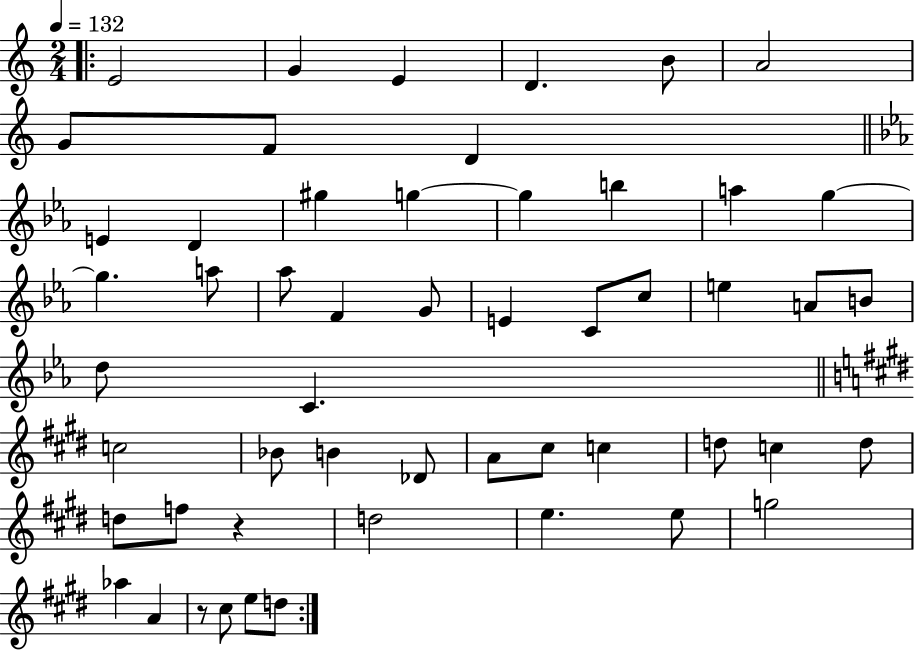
X:1
T:
M:2/4
L:1/8
Q:1/4=132
K:C
|: E4 | G2 E2 | D3 B | A4 |
G F D2 ||
K:Eb
=E2 D2 | ^g2 =g2- | g2 =b2 | =a2 g2- |
g3 =a | a F2 G | =E2 C c | =e2 =A =B |
d C3 ||
K:E
=c4 | _B =B2 _D | A c =c2 | =d =c2 =d |
=d =f z2 | =d4 | e3 e | =g4 |
_a2 =A2 | z c e =d :|